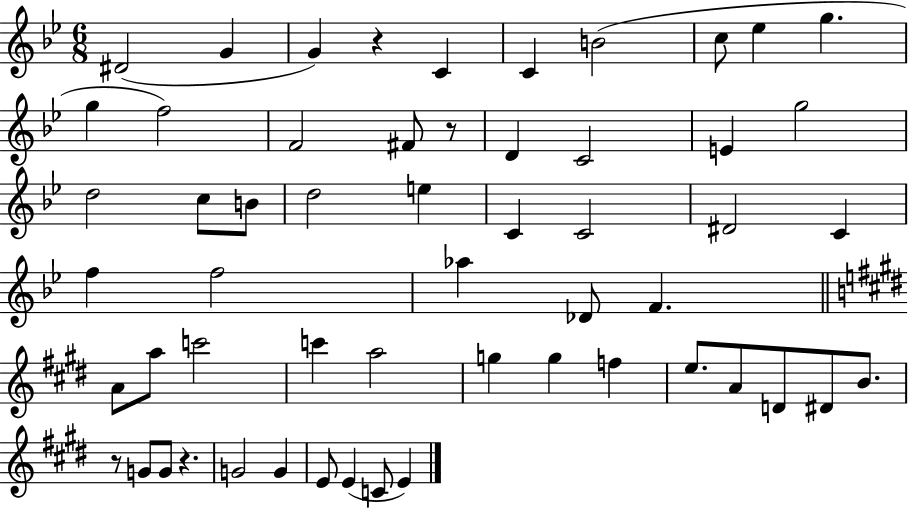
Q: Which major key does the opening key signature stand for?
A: Bb major